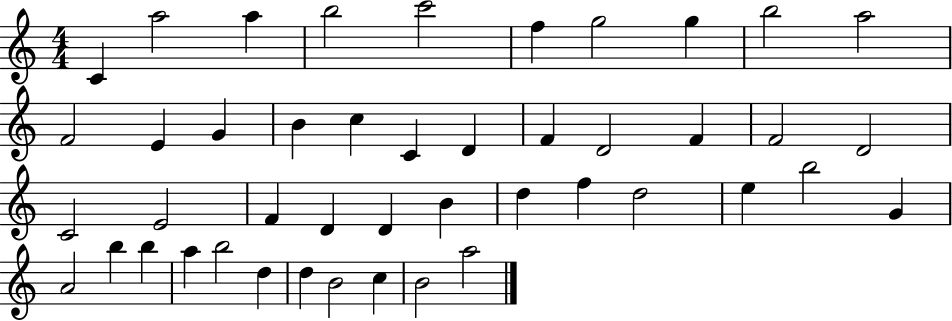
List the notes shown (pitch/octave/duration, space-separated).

C4/q A5/h A5/q B5/h C6/h F5/q G5/h G5/q B5/h A5/h F4/h E4/q G4/q B4/q C5/q C4/q D4/q F4/q D4/h F4/q F4/h D4/h C4/h E4/h F4/q D4/q D4/q B4/q D5/q F5/q D5/h E5/q B5/h G4/q A4/h B5/q B5/q A5/q B5/h D5/q D5/q B4/h C5/q B4/h A5/h